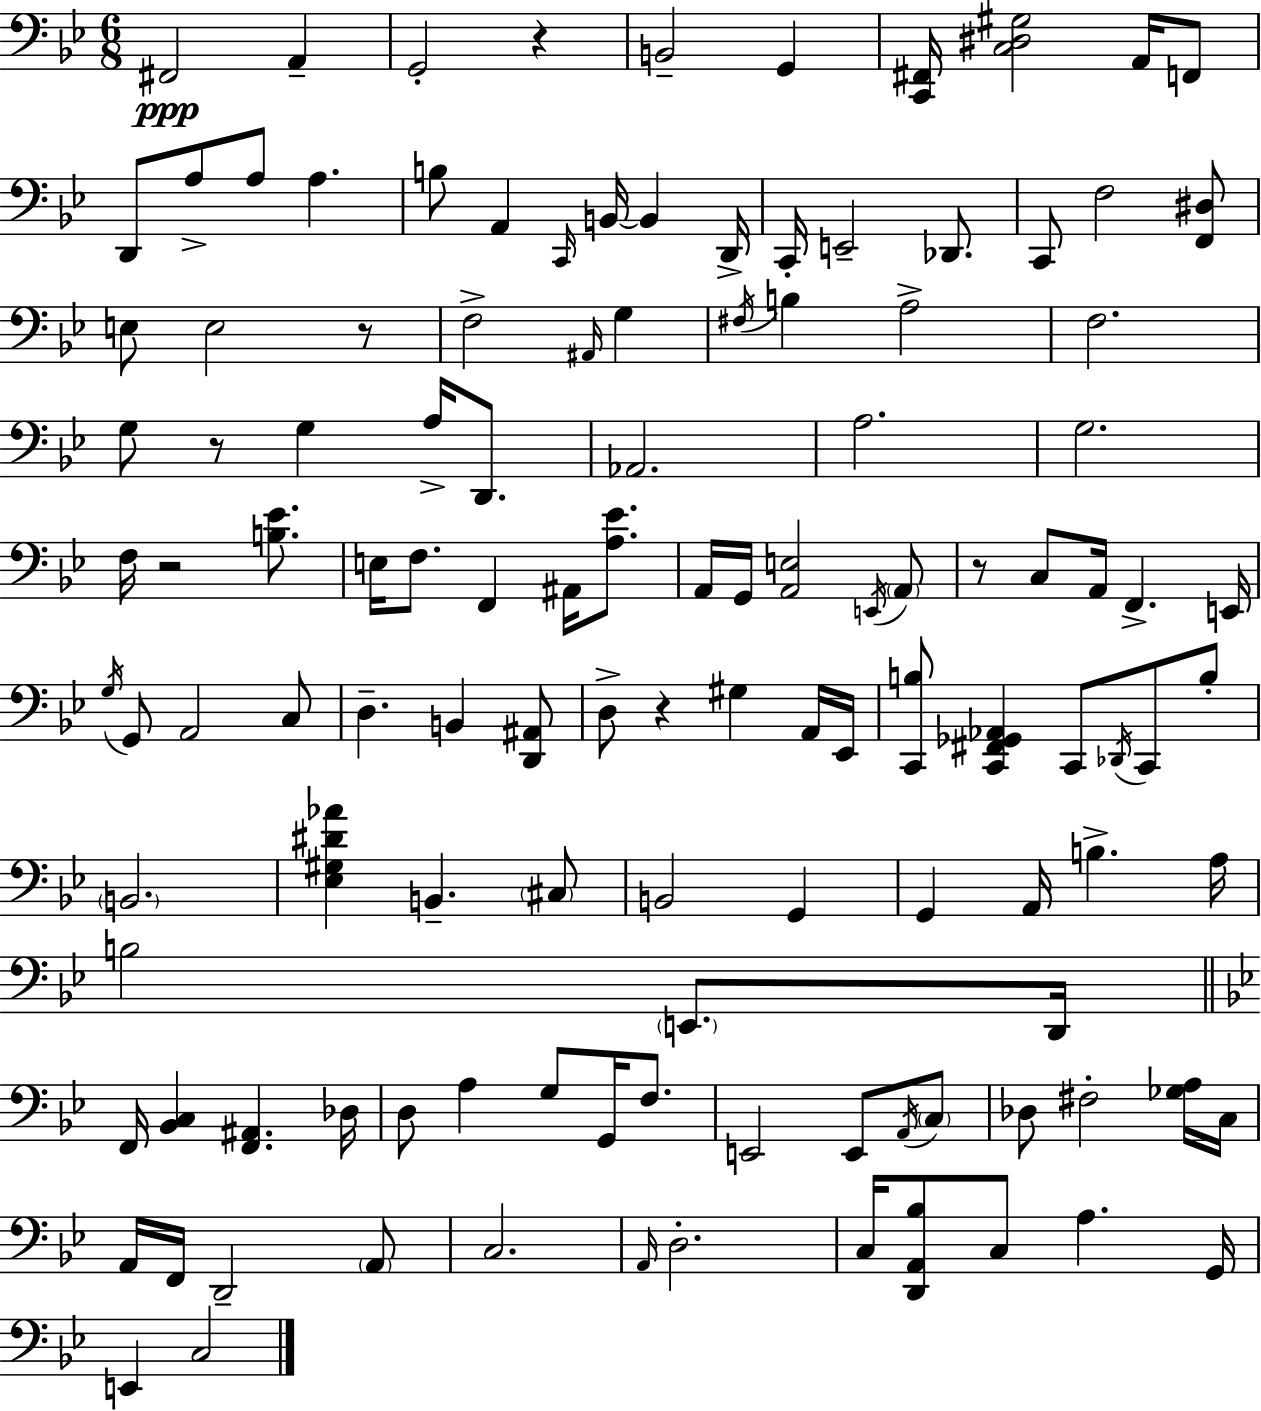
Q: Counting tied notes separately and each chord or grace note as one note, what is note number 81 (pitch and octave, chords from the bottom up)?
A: G2